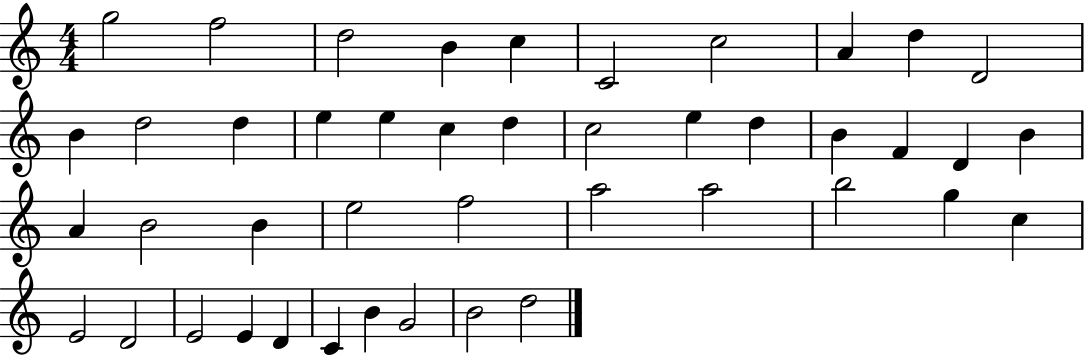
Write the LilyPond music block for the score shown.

{
  \clef treble
  \numericTimeSignature
  \time 4/4
  \key c \major
  g''2 f''2 | d''2 b'4 c''4 | c'2 c''2 | a'4 d''4 d'2 | \break b'4 d''2 d''4 | e''4 e''4 c''4 d''4 | c''2 e''4 d''4 | b'4 f'4 d'4 b'4 | \break a'4 b'2 b'4 | e''2 f''2 | a''2 a''2 | b''2 g''4 c''4 | \break e'2 d'2 | e'2 e'4 d'4 | c'4 b'4 g'2 | b'2 d''2 | \break \bar "|."
}